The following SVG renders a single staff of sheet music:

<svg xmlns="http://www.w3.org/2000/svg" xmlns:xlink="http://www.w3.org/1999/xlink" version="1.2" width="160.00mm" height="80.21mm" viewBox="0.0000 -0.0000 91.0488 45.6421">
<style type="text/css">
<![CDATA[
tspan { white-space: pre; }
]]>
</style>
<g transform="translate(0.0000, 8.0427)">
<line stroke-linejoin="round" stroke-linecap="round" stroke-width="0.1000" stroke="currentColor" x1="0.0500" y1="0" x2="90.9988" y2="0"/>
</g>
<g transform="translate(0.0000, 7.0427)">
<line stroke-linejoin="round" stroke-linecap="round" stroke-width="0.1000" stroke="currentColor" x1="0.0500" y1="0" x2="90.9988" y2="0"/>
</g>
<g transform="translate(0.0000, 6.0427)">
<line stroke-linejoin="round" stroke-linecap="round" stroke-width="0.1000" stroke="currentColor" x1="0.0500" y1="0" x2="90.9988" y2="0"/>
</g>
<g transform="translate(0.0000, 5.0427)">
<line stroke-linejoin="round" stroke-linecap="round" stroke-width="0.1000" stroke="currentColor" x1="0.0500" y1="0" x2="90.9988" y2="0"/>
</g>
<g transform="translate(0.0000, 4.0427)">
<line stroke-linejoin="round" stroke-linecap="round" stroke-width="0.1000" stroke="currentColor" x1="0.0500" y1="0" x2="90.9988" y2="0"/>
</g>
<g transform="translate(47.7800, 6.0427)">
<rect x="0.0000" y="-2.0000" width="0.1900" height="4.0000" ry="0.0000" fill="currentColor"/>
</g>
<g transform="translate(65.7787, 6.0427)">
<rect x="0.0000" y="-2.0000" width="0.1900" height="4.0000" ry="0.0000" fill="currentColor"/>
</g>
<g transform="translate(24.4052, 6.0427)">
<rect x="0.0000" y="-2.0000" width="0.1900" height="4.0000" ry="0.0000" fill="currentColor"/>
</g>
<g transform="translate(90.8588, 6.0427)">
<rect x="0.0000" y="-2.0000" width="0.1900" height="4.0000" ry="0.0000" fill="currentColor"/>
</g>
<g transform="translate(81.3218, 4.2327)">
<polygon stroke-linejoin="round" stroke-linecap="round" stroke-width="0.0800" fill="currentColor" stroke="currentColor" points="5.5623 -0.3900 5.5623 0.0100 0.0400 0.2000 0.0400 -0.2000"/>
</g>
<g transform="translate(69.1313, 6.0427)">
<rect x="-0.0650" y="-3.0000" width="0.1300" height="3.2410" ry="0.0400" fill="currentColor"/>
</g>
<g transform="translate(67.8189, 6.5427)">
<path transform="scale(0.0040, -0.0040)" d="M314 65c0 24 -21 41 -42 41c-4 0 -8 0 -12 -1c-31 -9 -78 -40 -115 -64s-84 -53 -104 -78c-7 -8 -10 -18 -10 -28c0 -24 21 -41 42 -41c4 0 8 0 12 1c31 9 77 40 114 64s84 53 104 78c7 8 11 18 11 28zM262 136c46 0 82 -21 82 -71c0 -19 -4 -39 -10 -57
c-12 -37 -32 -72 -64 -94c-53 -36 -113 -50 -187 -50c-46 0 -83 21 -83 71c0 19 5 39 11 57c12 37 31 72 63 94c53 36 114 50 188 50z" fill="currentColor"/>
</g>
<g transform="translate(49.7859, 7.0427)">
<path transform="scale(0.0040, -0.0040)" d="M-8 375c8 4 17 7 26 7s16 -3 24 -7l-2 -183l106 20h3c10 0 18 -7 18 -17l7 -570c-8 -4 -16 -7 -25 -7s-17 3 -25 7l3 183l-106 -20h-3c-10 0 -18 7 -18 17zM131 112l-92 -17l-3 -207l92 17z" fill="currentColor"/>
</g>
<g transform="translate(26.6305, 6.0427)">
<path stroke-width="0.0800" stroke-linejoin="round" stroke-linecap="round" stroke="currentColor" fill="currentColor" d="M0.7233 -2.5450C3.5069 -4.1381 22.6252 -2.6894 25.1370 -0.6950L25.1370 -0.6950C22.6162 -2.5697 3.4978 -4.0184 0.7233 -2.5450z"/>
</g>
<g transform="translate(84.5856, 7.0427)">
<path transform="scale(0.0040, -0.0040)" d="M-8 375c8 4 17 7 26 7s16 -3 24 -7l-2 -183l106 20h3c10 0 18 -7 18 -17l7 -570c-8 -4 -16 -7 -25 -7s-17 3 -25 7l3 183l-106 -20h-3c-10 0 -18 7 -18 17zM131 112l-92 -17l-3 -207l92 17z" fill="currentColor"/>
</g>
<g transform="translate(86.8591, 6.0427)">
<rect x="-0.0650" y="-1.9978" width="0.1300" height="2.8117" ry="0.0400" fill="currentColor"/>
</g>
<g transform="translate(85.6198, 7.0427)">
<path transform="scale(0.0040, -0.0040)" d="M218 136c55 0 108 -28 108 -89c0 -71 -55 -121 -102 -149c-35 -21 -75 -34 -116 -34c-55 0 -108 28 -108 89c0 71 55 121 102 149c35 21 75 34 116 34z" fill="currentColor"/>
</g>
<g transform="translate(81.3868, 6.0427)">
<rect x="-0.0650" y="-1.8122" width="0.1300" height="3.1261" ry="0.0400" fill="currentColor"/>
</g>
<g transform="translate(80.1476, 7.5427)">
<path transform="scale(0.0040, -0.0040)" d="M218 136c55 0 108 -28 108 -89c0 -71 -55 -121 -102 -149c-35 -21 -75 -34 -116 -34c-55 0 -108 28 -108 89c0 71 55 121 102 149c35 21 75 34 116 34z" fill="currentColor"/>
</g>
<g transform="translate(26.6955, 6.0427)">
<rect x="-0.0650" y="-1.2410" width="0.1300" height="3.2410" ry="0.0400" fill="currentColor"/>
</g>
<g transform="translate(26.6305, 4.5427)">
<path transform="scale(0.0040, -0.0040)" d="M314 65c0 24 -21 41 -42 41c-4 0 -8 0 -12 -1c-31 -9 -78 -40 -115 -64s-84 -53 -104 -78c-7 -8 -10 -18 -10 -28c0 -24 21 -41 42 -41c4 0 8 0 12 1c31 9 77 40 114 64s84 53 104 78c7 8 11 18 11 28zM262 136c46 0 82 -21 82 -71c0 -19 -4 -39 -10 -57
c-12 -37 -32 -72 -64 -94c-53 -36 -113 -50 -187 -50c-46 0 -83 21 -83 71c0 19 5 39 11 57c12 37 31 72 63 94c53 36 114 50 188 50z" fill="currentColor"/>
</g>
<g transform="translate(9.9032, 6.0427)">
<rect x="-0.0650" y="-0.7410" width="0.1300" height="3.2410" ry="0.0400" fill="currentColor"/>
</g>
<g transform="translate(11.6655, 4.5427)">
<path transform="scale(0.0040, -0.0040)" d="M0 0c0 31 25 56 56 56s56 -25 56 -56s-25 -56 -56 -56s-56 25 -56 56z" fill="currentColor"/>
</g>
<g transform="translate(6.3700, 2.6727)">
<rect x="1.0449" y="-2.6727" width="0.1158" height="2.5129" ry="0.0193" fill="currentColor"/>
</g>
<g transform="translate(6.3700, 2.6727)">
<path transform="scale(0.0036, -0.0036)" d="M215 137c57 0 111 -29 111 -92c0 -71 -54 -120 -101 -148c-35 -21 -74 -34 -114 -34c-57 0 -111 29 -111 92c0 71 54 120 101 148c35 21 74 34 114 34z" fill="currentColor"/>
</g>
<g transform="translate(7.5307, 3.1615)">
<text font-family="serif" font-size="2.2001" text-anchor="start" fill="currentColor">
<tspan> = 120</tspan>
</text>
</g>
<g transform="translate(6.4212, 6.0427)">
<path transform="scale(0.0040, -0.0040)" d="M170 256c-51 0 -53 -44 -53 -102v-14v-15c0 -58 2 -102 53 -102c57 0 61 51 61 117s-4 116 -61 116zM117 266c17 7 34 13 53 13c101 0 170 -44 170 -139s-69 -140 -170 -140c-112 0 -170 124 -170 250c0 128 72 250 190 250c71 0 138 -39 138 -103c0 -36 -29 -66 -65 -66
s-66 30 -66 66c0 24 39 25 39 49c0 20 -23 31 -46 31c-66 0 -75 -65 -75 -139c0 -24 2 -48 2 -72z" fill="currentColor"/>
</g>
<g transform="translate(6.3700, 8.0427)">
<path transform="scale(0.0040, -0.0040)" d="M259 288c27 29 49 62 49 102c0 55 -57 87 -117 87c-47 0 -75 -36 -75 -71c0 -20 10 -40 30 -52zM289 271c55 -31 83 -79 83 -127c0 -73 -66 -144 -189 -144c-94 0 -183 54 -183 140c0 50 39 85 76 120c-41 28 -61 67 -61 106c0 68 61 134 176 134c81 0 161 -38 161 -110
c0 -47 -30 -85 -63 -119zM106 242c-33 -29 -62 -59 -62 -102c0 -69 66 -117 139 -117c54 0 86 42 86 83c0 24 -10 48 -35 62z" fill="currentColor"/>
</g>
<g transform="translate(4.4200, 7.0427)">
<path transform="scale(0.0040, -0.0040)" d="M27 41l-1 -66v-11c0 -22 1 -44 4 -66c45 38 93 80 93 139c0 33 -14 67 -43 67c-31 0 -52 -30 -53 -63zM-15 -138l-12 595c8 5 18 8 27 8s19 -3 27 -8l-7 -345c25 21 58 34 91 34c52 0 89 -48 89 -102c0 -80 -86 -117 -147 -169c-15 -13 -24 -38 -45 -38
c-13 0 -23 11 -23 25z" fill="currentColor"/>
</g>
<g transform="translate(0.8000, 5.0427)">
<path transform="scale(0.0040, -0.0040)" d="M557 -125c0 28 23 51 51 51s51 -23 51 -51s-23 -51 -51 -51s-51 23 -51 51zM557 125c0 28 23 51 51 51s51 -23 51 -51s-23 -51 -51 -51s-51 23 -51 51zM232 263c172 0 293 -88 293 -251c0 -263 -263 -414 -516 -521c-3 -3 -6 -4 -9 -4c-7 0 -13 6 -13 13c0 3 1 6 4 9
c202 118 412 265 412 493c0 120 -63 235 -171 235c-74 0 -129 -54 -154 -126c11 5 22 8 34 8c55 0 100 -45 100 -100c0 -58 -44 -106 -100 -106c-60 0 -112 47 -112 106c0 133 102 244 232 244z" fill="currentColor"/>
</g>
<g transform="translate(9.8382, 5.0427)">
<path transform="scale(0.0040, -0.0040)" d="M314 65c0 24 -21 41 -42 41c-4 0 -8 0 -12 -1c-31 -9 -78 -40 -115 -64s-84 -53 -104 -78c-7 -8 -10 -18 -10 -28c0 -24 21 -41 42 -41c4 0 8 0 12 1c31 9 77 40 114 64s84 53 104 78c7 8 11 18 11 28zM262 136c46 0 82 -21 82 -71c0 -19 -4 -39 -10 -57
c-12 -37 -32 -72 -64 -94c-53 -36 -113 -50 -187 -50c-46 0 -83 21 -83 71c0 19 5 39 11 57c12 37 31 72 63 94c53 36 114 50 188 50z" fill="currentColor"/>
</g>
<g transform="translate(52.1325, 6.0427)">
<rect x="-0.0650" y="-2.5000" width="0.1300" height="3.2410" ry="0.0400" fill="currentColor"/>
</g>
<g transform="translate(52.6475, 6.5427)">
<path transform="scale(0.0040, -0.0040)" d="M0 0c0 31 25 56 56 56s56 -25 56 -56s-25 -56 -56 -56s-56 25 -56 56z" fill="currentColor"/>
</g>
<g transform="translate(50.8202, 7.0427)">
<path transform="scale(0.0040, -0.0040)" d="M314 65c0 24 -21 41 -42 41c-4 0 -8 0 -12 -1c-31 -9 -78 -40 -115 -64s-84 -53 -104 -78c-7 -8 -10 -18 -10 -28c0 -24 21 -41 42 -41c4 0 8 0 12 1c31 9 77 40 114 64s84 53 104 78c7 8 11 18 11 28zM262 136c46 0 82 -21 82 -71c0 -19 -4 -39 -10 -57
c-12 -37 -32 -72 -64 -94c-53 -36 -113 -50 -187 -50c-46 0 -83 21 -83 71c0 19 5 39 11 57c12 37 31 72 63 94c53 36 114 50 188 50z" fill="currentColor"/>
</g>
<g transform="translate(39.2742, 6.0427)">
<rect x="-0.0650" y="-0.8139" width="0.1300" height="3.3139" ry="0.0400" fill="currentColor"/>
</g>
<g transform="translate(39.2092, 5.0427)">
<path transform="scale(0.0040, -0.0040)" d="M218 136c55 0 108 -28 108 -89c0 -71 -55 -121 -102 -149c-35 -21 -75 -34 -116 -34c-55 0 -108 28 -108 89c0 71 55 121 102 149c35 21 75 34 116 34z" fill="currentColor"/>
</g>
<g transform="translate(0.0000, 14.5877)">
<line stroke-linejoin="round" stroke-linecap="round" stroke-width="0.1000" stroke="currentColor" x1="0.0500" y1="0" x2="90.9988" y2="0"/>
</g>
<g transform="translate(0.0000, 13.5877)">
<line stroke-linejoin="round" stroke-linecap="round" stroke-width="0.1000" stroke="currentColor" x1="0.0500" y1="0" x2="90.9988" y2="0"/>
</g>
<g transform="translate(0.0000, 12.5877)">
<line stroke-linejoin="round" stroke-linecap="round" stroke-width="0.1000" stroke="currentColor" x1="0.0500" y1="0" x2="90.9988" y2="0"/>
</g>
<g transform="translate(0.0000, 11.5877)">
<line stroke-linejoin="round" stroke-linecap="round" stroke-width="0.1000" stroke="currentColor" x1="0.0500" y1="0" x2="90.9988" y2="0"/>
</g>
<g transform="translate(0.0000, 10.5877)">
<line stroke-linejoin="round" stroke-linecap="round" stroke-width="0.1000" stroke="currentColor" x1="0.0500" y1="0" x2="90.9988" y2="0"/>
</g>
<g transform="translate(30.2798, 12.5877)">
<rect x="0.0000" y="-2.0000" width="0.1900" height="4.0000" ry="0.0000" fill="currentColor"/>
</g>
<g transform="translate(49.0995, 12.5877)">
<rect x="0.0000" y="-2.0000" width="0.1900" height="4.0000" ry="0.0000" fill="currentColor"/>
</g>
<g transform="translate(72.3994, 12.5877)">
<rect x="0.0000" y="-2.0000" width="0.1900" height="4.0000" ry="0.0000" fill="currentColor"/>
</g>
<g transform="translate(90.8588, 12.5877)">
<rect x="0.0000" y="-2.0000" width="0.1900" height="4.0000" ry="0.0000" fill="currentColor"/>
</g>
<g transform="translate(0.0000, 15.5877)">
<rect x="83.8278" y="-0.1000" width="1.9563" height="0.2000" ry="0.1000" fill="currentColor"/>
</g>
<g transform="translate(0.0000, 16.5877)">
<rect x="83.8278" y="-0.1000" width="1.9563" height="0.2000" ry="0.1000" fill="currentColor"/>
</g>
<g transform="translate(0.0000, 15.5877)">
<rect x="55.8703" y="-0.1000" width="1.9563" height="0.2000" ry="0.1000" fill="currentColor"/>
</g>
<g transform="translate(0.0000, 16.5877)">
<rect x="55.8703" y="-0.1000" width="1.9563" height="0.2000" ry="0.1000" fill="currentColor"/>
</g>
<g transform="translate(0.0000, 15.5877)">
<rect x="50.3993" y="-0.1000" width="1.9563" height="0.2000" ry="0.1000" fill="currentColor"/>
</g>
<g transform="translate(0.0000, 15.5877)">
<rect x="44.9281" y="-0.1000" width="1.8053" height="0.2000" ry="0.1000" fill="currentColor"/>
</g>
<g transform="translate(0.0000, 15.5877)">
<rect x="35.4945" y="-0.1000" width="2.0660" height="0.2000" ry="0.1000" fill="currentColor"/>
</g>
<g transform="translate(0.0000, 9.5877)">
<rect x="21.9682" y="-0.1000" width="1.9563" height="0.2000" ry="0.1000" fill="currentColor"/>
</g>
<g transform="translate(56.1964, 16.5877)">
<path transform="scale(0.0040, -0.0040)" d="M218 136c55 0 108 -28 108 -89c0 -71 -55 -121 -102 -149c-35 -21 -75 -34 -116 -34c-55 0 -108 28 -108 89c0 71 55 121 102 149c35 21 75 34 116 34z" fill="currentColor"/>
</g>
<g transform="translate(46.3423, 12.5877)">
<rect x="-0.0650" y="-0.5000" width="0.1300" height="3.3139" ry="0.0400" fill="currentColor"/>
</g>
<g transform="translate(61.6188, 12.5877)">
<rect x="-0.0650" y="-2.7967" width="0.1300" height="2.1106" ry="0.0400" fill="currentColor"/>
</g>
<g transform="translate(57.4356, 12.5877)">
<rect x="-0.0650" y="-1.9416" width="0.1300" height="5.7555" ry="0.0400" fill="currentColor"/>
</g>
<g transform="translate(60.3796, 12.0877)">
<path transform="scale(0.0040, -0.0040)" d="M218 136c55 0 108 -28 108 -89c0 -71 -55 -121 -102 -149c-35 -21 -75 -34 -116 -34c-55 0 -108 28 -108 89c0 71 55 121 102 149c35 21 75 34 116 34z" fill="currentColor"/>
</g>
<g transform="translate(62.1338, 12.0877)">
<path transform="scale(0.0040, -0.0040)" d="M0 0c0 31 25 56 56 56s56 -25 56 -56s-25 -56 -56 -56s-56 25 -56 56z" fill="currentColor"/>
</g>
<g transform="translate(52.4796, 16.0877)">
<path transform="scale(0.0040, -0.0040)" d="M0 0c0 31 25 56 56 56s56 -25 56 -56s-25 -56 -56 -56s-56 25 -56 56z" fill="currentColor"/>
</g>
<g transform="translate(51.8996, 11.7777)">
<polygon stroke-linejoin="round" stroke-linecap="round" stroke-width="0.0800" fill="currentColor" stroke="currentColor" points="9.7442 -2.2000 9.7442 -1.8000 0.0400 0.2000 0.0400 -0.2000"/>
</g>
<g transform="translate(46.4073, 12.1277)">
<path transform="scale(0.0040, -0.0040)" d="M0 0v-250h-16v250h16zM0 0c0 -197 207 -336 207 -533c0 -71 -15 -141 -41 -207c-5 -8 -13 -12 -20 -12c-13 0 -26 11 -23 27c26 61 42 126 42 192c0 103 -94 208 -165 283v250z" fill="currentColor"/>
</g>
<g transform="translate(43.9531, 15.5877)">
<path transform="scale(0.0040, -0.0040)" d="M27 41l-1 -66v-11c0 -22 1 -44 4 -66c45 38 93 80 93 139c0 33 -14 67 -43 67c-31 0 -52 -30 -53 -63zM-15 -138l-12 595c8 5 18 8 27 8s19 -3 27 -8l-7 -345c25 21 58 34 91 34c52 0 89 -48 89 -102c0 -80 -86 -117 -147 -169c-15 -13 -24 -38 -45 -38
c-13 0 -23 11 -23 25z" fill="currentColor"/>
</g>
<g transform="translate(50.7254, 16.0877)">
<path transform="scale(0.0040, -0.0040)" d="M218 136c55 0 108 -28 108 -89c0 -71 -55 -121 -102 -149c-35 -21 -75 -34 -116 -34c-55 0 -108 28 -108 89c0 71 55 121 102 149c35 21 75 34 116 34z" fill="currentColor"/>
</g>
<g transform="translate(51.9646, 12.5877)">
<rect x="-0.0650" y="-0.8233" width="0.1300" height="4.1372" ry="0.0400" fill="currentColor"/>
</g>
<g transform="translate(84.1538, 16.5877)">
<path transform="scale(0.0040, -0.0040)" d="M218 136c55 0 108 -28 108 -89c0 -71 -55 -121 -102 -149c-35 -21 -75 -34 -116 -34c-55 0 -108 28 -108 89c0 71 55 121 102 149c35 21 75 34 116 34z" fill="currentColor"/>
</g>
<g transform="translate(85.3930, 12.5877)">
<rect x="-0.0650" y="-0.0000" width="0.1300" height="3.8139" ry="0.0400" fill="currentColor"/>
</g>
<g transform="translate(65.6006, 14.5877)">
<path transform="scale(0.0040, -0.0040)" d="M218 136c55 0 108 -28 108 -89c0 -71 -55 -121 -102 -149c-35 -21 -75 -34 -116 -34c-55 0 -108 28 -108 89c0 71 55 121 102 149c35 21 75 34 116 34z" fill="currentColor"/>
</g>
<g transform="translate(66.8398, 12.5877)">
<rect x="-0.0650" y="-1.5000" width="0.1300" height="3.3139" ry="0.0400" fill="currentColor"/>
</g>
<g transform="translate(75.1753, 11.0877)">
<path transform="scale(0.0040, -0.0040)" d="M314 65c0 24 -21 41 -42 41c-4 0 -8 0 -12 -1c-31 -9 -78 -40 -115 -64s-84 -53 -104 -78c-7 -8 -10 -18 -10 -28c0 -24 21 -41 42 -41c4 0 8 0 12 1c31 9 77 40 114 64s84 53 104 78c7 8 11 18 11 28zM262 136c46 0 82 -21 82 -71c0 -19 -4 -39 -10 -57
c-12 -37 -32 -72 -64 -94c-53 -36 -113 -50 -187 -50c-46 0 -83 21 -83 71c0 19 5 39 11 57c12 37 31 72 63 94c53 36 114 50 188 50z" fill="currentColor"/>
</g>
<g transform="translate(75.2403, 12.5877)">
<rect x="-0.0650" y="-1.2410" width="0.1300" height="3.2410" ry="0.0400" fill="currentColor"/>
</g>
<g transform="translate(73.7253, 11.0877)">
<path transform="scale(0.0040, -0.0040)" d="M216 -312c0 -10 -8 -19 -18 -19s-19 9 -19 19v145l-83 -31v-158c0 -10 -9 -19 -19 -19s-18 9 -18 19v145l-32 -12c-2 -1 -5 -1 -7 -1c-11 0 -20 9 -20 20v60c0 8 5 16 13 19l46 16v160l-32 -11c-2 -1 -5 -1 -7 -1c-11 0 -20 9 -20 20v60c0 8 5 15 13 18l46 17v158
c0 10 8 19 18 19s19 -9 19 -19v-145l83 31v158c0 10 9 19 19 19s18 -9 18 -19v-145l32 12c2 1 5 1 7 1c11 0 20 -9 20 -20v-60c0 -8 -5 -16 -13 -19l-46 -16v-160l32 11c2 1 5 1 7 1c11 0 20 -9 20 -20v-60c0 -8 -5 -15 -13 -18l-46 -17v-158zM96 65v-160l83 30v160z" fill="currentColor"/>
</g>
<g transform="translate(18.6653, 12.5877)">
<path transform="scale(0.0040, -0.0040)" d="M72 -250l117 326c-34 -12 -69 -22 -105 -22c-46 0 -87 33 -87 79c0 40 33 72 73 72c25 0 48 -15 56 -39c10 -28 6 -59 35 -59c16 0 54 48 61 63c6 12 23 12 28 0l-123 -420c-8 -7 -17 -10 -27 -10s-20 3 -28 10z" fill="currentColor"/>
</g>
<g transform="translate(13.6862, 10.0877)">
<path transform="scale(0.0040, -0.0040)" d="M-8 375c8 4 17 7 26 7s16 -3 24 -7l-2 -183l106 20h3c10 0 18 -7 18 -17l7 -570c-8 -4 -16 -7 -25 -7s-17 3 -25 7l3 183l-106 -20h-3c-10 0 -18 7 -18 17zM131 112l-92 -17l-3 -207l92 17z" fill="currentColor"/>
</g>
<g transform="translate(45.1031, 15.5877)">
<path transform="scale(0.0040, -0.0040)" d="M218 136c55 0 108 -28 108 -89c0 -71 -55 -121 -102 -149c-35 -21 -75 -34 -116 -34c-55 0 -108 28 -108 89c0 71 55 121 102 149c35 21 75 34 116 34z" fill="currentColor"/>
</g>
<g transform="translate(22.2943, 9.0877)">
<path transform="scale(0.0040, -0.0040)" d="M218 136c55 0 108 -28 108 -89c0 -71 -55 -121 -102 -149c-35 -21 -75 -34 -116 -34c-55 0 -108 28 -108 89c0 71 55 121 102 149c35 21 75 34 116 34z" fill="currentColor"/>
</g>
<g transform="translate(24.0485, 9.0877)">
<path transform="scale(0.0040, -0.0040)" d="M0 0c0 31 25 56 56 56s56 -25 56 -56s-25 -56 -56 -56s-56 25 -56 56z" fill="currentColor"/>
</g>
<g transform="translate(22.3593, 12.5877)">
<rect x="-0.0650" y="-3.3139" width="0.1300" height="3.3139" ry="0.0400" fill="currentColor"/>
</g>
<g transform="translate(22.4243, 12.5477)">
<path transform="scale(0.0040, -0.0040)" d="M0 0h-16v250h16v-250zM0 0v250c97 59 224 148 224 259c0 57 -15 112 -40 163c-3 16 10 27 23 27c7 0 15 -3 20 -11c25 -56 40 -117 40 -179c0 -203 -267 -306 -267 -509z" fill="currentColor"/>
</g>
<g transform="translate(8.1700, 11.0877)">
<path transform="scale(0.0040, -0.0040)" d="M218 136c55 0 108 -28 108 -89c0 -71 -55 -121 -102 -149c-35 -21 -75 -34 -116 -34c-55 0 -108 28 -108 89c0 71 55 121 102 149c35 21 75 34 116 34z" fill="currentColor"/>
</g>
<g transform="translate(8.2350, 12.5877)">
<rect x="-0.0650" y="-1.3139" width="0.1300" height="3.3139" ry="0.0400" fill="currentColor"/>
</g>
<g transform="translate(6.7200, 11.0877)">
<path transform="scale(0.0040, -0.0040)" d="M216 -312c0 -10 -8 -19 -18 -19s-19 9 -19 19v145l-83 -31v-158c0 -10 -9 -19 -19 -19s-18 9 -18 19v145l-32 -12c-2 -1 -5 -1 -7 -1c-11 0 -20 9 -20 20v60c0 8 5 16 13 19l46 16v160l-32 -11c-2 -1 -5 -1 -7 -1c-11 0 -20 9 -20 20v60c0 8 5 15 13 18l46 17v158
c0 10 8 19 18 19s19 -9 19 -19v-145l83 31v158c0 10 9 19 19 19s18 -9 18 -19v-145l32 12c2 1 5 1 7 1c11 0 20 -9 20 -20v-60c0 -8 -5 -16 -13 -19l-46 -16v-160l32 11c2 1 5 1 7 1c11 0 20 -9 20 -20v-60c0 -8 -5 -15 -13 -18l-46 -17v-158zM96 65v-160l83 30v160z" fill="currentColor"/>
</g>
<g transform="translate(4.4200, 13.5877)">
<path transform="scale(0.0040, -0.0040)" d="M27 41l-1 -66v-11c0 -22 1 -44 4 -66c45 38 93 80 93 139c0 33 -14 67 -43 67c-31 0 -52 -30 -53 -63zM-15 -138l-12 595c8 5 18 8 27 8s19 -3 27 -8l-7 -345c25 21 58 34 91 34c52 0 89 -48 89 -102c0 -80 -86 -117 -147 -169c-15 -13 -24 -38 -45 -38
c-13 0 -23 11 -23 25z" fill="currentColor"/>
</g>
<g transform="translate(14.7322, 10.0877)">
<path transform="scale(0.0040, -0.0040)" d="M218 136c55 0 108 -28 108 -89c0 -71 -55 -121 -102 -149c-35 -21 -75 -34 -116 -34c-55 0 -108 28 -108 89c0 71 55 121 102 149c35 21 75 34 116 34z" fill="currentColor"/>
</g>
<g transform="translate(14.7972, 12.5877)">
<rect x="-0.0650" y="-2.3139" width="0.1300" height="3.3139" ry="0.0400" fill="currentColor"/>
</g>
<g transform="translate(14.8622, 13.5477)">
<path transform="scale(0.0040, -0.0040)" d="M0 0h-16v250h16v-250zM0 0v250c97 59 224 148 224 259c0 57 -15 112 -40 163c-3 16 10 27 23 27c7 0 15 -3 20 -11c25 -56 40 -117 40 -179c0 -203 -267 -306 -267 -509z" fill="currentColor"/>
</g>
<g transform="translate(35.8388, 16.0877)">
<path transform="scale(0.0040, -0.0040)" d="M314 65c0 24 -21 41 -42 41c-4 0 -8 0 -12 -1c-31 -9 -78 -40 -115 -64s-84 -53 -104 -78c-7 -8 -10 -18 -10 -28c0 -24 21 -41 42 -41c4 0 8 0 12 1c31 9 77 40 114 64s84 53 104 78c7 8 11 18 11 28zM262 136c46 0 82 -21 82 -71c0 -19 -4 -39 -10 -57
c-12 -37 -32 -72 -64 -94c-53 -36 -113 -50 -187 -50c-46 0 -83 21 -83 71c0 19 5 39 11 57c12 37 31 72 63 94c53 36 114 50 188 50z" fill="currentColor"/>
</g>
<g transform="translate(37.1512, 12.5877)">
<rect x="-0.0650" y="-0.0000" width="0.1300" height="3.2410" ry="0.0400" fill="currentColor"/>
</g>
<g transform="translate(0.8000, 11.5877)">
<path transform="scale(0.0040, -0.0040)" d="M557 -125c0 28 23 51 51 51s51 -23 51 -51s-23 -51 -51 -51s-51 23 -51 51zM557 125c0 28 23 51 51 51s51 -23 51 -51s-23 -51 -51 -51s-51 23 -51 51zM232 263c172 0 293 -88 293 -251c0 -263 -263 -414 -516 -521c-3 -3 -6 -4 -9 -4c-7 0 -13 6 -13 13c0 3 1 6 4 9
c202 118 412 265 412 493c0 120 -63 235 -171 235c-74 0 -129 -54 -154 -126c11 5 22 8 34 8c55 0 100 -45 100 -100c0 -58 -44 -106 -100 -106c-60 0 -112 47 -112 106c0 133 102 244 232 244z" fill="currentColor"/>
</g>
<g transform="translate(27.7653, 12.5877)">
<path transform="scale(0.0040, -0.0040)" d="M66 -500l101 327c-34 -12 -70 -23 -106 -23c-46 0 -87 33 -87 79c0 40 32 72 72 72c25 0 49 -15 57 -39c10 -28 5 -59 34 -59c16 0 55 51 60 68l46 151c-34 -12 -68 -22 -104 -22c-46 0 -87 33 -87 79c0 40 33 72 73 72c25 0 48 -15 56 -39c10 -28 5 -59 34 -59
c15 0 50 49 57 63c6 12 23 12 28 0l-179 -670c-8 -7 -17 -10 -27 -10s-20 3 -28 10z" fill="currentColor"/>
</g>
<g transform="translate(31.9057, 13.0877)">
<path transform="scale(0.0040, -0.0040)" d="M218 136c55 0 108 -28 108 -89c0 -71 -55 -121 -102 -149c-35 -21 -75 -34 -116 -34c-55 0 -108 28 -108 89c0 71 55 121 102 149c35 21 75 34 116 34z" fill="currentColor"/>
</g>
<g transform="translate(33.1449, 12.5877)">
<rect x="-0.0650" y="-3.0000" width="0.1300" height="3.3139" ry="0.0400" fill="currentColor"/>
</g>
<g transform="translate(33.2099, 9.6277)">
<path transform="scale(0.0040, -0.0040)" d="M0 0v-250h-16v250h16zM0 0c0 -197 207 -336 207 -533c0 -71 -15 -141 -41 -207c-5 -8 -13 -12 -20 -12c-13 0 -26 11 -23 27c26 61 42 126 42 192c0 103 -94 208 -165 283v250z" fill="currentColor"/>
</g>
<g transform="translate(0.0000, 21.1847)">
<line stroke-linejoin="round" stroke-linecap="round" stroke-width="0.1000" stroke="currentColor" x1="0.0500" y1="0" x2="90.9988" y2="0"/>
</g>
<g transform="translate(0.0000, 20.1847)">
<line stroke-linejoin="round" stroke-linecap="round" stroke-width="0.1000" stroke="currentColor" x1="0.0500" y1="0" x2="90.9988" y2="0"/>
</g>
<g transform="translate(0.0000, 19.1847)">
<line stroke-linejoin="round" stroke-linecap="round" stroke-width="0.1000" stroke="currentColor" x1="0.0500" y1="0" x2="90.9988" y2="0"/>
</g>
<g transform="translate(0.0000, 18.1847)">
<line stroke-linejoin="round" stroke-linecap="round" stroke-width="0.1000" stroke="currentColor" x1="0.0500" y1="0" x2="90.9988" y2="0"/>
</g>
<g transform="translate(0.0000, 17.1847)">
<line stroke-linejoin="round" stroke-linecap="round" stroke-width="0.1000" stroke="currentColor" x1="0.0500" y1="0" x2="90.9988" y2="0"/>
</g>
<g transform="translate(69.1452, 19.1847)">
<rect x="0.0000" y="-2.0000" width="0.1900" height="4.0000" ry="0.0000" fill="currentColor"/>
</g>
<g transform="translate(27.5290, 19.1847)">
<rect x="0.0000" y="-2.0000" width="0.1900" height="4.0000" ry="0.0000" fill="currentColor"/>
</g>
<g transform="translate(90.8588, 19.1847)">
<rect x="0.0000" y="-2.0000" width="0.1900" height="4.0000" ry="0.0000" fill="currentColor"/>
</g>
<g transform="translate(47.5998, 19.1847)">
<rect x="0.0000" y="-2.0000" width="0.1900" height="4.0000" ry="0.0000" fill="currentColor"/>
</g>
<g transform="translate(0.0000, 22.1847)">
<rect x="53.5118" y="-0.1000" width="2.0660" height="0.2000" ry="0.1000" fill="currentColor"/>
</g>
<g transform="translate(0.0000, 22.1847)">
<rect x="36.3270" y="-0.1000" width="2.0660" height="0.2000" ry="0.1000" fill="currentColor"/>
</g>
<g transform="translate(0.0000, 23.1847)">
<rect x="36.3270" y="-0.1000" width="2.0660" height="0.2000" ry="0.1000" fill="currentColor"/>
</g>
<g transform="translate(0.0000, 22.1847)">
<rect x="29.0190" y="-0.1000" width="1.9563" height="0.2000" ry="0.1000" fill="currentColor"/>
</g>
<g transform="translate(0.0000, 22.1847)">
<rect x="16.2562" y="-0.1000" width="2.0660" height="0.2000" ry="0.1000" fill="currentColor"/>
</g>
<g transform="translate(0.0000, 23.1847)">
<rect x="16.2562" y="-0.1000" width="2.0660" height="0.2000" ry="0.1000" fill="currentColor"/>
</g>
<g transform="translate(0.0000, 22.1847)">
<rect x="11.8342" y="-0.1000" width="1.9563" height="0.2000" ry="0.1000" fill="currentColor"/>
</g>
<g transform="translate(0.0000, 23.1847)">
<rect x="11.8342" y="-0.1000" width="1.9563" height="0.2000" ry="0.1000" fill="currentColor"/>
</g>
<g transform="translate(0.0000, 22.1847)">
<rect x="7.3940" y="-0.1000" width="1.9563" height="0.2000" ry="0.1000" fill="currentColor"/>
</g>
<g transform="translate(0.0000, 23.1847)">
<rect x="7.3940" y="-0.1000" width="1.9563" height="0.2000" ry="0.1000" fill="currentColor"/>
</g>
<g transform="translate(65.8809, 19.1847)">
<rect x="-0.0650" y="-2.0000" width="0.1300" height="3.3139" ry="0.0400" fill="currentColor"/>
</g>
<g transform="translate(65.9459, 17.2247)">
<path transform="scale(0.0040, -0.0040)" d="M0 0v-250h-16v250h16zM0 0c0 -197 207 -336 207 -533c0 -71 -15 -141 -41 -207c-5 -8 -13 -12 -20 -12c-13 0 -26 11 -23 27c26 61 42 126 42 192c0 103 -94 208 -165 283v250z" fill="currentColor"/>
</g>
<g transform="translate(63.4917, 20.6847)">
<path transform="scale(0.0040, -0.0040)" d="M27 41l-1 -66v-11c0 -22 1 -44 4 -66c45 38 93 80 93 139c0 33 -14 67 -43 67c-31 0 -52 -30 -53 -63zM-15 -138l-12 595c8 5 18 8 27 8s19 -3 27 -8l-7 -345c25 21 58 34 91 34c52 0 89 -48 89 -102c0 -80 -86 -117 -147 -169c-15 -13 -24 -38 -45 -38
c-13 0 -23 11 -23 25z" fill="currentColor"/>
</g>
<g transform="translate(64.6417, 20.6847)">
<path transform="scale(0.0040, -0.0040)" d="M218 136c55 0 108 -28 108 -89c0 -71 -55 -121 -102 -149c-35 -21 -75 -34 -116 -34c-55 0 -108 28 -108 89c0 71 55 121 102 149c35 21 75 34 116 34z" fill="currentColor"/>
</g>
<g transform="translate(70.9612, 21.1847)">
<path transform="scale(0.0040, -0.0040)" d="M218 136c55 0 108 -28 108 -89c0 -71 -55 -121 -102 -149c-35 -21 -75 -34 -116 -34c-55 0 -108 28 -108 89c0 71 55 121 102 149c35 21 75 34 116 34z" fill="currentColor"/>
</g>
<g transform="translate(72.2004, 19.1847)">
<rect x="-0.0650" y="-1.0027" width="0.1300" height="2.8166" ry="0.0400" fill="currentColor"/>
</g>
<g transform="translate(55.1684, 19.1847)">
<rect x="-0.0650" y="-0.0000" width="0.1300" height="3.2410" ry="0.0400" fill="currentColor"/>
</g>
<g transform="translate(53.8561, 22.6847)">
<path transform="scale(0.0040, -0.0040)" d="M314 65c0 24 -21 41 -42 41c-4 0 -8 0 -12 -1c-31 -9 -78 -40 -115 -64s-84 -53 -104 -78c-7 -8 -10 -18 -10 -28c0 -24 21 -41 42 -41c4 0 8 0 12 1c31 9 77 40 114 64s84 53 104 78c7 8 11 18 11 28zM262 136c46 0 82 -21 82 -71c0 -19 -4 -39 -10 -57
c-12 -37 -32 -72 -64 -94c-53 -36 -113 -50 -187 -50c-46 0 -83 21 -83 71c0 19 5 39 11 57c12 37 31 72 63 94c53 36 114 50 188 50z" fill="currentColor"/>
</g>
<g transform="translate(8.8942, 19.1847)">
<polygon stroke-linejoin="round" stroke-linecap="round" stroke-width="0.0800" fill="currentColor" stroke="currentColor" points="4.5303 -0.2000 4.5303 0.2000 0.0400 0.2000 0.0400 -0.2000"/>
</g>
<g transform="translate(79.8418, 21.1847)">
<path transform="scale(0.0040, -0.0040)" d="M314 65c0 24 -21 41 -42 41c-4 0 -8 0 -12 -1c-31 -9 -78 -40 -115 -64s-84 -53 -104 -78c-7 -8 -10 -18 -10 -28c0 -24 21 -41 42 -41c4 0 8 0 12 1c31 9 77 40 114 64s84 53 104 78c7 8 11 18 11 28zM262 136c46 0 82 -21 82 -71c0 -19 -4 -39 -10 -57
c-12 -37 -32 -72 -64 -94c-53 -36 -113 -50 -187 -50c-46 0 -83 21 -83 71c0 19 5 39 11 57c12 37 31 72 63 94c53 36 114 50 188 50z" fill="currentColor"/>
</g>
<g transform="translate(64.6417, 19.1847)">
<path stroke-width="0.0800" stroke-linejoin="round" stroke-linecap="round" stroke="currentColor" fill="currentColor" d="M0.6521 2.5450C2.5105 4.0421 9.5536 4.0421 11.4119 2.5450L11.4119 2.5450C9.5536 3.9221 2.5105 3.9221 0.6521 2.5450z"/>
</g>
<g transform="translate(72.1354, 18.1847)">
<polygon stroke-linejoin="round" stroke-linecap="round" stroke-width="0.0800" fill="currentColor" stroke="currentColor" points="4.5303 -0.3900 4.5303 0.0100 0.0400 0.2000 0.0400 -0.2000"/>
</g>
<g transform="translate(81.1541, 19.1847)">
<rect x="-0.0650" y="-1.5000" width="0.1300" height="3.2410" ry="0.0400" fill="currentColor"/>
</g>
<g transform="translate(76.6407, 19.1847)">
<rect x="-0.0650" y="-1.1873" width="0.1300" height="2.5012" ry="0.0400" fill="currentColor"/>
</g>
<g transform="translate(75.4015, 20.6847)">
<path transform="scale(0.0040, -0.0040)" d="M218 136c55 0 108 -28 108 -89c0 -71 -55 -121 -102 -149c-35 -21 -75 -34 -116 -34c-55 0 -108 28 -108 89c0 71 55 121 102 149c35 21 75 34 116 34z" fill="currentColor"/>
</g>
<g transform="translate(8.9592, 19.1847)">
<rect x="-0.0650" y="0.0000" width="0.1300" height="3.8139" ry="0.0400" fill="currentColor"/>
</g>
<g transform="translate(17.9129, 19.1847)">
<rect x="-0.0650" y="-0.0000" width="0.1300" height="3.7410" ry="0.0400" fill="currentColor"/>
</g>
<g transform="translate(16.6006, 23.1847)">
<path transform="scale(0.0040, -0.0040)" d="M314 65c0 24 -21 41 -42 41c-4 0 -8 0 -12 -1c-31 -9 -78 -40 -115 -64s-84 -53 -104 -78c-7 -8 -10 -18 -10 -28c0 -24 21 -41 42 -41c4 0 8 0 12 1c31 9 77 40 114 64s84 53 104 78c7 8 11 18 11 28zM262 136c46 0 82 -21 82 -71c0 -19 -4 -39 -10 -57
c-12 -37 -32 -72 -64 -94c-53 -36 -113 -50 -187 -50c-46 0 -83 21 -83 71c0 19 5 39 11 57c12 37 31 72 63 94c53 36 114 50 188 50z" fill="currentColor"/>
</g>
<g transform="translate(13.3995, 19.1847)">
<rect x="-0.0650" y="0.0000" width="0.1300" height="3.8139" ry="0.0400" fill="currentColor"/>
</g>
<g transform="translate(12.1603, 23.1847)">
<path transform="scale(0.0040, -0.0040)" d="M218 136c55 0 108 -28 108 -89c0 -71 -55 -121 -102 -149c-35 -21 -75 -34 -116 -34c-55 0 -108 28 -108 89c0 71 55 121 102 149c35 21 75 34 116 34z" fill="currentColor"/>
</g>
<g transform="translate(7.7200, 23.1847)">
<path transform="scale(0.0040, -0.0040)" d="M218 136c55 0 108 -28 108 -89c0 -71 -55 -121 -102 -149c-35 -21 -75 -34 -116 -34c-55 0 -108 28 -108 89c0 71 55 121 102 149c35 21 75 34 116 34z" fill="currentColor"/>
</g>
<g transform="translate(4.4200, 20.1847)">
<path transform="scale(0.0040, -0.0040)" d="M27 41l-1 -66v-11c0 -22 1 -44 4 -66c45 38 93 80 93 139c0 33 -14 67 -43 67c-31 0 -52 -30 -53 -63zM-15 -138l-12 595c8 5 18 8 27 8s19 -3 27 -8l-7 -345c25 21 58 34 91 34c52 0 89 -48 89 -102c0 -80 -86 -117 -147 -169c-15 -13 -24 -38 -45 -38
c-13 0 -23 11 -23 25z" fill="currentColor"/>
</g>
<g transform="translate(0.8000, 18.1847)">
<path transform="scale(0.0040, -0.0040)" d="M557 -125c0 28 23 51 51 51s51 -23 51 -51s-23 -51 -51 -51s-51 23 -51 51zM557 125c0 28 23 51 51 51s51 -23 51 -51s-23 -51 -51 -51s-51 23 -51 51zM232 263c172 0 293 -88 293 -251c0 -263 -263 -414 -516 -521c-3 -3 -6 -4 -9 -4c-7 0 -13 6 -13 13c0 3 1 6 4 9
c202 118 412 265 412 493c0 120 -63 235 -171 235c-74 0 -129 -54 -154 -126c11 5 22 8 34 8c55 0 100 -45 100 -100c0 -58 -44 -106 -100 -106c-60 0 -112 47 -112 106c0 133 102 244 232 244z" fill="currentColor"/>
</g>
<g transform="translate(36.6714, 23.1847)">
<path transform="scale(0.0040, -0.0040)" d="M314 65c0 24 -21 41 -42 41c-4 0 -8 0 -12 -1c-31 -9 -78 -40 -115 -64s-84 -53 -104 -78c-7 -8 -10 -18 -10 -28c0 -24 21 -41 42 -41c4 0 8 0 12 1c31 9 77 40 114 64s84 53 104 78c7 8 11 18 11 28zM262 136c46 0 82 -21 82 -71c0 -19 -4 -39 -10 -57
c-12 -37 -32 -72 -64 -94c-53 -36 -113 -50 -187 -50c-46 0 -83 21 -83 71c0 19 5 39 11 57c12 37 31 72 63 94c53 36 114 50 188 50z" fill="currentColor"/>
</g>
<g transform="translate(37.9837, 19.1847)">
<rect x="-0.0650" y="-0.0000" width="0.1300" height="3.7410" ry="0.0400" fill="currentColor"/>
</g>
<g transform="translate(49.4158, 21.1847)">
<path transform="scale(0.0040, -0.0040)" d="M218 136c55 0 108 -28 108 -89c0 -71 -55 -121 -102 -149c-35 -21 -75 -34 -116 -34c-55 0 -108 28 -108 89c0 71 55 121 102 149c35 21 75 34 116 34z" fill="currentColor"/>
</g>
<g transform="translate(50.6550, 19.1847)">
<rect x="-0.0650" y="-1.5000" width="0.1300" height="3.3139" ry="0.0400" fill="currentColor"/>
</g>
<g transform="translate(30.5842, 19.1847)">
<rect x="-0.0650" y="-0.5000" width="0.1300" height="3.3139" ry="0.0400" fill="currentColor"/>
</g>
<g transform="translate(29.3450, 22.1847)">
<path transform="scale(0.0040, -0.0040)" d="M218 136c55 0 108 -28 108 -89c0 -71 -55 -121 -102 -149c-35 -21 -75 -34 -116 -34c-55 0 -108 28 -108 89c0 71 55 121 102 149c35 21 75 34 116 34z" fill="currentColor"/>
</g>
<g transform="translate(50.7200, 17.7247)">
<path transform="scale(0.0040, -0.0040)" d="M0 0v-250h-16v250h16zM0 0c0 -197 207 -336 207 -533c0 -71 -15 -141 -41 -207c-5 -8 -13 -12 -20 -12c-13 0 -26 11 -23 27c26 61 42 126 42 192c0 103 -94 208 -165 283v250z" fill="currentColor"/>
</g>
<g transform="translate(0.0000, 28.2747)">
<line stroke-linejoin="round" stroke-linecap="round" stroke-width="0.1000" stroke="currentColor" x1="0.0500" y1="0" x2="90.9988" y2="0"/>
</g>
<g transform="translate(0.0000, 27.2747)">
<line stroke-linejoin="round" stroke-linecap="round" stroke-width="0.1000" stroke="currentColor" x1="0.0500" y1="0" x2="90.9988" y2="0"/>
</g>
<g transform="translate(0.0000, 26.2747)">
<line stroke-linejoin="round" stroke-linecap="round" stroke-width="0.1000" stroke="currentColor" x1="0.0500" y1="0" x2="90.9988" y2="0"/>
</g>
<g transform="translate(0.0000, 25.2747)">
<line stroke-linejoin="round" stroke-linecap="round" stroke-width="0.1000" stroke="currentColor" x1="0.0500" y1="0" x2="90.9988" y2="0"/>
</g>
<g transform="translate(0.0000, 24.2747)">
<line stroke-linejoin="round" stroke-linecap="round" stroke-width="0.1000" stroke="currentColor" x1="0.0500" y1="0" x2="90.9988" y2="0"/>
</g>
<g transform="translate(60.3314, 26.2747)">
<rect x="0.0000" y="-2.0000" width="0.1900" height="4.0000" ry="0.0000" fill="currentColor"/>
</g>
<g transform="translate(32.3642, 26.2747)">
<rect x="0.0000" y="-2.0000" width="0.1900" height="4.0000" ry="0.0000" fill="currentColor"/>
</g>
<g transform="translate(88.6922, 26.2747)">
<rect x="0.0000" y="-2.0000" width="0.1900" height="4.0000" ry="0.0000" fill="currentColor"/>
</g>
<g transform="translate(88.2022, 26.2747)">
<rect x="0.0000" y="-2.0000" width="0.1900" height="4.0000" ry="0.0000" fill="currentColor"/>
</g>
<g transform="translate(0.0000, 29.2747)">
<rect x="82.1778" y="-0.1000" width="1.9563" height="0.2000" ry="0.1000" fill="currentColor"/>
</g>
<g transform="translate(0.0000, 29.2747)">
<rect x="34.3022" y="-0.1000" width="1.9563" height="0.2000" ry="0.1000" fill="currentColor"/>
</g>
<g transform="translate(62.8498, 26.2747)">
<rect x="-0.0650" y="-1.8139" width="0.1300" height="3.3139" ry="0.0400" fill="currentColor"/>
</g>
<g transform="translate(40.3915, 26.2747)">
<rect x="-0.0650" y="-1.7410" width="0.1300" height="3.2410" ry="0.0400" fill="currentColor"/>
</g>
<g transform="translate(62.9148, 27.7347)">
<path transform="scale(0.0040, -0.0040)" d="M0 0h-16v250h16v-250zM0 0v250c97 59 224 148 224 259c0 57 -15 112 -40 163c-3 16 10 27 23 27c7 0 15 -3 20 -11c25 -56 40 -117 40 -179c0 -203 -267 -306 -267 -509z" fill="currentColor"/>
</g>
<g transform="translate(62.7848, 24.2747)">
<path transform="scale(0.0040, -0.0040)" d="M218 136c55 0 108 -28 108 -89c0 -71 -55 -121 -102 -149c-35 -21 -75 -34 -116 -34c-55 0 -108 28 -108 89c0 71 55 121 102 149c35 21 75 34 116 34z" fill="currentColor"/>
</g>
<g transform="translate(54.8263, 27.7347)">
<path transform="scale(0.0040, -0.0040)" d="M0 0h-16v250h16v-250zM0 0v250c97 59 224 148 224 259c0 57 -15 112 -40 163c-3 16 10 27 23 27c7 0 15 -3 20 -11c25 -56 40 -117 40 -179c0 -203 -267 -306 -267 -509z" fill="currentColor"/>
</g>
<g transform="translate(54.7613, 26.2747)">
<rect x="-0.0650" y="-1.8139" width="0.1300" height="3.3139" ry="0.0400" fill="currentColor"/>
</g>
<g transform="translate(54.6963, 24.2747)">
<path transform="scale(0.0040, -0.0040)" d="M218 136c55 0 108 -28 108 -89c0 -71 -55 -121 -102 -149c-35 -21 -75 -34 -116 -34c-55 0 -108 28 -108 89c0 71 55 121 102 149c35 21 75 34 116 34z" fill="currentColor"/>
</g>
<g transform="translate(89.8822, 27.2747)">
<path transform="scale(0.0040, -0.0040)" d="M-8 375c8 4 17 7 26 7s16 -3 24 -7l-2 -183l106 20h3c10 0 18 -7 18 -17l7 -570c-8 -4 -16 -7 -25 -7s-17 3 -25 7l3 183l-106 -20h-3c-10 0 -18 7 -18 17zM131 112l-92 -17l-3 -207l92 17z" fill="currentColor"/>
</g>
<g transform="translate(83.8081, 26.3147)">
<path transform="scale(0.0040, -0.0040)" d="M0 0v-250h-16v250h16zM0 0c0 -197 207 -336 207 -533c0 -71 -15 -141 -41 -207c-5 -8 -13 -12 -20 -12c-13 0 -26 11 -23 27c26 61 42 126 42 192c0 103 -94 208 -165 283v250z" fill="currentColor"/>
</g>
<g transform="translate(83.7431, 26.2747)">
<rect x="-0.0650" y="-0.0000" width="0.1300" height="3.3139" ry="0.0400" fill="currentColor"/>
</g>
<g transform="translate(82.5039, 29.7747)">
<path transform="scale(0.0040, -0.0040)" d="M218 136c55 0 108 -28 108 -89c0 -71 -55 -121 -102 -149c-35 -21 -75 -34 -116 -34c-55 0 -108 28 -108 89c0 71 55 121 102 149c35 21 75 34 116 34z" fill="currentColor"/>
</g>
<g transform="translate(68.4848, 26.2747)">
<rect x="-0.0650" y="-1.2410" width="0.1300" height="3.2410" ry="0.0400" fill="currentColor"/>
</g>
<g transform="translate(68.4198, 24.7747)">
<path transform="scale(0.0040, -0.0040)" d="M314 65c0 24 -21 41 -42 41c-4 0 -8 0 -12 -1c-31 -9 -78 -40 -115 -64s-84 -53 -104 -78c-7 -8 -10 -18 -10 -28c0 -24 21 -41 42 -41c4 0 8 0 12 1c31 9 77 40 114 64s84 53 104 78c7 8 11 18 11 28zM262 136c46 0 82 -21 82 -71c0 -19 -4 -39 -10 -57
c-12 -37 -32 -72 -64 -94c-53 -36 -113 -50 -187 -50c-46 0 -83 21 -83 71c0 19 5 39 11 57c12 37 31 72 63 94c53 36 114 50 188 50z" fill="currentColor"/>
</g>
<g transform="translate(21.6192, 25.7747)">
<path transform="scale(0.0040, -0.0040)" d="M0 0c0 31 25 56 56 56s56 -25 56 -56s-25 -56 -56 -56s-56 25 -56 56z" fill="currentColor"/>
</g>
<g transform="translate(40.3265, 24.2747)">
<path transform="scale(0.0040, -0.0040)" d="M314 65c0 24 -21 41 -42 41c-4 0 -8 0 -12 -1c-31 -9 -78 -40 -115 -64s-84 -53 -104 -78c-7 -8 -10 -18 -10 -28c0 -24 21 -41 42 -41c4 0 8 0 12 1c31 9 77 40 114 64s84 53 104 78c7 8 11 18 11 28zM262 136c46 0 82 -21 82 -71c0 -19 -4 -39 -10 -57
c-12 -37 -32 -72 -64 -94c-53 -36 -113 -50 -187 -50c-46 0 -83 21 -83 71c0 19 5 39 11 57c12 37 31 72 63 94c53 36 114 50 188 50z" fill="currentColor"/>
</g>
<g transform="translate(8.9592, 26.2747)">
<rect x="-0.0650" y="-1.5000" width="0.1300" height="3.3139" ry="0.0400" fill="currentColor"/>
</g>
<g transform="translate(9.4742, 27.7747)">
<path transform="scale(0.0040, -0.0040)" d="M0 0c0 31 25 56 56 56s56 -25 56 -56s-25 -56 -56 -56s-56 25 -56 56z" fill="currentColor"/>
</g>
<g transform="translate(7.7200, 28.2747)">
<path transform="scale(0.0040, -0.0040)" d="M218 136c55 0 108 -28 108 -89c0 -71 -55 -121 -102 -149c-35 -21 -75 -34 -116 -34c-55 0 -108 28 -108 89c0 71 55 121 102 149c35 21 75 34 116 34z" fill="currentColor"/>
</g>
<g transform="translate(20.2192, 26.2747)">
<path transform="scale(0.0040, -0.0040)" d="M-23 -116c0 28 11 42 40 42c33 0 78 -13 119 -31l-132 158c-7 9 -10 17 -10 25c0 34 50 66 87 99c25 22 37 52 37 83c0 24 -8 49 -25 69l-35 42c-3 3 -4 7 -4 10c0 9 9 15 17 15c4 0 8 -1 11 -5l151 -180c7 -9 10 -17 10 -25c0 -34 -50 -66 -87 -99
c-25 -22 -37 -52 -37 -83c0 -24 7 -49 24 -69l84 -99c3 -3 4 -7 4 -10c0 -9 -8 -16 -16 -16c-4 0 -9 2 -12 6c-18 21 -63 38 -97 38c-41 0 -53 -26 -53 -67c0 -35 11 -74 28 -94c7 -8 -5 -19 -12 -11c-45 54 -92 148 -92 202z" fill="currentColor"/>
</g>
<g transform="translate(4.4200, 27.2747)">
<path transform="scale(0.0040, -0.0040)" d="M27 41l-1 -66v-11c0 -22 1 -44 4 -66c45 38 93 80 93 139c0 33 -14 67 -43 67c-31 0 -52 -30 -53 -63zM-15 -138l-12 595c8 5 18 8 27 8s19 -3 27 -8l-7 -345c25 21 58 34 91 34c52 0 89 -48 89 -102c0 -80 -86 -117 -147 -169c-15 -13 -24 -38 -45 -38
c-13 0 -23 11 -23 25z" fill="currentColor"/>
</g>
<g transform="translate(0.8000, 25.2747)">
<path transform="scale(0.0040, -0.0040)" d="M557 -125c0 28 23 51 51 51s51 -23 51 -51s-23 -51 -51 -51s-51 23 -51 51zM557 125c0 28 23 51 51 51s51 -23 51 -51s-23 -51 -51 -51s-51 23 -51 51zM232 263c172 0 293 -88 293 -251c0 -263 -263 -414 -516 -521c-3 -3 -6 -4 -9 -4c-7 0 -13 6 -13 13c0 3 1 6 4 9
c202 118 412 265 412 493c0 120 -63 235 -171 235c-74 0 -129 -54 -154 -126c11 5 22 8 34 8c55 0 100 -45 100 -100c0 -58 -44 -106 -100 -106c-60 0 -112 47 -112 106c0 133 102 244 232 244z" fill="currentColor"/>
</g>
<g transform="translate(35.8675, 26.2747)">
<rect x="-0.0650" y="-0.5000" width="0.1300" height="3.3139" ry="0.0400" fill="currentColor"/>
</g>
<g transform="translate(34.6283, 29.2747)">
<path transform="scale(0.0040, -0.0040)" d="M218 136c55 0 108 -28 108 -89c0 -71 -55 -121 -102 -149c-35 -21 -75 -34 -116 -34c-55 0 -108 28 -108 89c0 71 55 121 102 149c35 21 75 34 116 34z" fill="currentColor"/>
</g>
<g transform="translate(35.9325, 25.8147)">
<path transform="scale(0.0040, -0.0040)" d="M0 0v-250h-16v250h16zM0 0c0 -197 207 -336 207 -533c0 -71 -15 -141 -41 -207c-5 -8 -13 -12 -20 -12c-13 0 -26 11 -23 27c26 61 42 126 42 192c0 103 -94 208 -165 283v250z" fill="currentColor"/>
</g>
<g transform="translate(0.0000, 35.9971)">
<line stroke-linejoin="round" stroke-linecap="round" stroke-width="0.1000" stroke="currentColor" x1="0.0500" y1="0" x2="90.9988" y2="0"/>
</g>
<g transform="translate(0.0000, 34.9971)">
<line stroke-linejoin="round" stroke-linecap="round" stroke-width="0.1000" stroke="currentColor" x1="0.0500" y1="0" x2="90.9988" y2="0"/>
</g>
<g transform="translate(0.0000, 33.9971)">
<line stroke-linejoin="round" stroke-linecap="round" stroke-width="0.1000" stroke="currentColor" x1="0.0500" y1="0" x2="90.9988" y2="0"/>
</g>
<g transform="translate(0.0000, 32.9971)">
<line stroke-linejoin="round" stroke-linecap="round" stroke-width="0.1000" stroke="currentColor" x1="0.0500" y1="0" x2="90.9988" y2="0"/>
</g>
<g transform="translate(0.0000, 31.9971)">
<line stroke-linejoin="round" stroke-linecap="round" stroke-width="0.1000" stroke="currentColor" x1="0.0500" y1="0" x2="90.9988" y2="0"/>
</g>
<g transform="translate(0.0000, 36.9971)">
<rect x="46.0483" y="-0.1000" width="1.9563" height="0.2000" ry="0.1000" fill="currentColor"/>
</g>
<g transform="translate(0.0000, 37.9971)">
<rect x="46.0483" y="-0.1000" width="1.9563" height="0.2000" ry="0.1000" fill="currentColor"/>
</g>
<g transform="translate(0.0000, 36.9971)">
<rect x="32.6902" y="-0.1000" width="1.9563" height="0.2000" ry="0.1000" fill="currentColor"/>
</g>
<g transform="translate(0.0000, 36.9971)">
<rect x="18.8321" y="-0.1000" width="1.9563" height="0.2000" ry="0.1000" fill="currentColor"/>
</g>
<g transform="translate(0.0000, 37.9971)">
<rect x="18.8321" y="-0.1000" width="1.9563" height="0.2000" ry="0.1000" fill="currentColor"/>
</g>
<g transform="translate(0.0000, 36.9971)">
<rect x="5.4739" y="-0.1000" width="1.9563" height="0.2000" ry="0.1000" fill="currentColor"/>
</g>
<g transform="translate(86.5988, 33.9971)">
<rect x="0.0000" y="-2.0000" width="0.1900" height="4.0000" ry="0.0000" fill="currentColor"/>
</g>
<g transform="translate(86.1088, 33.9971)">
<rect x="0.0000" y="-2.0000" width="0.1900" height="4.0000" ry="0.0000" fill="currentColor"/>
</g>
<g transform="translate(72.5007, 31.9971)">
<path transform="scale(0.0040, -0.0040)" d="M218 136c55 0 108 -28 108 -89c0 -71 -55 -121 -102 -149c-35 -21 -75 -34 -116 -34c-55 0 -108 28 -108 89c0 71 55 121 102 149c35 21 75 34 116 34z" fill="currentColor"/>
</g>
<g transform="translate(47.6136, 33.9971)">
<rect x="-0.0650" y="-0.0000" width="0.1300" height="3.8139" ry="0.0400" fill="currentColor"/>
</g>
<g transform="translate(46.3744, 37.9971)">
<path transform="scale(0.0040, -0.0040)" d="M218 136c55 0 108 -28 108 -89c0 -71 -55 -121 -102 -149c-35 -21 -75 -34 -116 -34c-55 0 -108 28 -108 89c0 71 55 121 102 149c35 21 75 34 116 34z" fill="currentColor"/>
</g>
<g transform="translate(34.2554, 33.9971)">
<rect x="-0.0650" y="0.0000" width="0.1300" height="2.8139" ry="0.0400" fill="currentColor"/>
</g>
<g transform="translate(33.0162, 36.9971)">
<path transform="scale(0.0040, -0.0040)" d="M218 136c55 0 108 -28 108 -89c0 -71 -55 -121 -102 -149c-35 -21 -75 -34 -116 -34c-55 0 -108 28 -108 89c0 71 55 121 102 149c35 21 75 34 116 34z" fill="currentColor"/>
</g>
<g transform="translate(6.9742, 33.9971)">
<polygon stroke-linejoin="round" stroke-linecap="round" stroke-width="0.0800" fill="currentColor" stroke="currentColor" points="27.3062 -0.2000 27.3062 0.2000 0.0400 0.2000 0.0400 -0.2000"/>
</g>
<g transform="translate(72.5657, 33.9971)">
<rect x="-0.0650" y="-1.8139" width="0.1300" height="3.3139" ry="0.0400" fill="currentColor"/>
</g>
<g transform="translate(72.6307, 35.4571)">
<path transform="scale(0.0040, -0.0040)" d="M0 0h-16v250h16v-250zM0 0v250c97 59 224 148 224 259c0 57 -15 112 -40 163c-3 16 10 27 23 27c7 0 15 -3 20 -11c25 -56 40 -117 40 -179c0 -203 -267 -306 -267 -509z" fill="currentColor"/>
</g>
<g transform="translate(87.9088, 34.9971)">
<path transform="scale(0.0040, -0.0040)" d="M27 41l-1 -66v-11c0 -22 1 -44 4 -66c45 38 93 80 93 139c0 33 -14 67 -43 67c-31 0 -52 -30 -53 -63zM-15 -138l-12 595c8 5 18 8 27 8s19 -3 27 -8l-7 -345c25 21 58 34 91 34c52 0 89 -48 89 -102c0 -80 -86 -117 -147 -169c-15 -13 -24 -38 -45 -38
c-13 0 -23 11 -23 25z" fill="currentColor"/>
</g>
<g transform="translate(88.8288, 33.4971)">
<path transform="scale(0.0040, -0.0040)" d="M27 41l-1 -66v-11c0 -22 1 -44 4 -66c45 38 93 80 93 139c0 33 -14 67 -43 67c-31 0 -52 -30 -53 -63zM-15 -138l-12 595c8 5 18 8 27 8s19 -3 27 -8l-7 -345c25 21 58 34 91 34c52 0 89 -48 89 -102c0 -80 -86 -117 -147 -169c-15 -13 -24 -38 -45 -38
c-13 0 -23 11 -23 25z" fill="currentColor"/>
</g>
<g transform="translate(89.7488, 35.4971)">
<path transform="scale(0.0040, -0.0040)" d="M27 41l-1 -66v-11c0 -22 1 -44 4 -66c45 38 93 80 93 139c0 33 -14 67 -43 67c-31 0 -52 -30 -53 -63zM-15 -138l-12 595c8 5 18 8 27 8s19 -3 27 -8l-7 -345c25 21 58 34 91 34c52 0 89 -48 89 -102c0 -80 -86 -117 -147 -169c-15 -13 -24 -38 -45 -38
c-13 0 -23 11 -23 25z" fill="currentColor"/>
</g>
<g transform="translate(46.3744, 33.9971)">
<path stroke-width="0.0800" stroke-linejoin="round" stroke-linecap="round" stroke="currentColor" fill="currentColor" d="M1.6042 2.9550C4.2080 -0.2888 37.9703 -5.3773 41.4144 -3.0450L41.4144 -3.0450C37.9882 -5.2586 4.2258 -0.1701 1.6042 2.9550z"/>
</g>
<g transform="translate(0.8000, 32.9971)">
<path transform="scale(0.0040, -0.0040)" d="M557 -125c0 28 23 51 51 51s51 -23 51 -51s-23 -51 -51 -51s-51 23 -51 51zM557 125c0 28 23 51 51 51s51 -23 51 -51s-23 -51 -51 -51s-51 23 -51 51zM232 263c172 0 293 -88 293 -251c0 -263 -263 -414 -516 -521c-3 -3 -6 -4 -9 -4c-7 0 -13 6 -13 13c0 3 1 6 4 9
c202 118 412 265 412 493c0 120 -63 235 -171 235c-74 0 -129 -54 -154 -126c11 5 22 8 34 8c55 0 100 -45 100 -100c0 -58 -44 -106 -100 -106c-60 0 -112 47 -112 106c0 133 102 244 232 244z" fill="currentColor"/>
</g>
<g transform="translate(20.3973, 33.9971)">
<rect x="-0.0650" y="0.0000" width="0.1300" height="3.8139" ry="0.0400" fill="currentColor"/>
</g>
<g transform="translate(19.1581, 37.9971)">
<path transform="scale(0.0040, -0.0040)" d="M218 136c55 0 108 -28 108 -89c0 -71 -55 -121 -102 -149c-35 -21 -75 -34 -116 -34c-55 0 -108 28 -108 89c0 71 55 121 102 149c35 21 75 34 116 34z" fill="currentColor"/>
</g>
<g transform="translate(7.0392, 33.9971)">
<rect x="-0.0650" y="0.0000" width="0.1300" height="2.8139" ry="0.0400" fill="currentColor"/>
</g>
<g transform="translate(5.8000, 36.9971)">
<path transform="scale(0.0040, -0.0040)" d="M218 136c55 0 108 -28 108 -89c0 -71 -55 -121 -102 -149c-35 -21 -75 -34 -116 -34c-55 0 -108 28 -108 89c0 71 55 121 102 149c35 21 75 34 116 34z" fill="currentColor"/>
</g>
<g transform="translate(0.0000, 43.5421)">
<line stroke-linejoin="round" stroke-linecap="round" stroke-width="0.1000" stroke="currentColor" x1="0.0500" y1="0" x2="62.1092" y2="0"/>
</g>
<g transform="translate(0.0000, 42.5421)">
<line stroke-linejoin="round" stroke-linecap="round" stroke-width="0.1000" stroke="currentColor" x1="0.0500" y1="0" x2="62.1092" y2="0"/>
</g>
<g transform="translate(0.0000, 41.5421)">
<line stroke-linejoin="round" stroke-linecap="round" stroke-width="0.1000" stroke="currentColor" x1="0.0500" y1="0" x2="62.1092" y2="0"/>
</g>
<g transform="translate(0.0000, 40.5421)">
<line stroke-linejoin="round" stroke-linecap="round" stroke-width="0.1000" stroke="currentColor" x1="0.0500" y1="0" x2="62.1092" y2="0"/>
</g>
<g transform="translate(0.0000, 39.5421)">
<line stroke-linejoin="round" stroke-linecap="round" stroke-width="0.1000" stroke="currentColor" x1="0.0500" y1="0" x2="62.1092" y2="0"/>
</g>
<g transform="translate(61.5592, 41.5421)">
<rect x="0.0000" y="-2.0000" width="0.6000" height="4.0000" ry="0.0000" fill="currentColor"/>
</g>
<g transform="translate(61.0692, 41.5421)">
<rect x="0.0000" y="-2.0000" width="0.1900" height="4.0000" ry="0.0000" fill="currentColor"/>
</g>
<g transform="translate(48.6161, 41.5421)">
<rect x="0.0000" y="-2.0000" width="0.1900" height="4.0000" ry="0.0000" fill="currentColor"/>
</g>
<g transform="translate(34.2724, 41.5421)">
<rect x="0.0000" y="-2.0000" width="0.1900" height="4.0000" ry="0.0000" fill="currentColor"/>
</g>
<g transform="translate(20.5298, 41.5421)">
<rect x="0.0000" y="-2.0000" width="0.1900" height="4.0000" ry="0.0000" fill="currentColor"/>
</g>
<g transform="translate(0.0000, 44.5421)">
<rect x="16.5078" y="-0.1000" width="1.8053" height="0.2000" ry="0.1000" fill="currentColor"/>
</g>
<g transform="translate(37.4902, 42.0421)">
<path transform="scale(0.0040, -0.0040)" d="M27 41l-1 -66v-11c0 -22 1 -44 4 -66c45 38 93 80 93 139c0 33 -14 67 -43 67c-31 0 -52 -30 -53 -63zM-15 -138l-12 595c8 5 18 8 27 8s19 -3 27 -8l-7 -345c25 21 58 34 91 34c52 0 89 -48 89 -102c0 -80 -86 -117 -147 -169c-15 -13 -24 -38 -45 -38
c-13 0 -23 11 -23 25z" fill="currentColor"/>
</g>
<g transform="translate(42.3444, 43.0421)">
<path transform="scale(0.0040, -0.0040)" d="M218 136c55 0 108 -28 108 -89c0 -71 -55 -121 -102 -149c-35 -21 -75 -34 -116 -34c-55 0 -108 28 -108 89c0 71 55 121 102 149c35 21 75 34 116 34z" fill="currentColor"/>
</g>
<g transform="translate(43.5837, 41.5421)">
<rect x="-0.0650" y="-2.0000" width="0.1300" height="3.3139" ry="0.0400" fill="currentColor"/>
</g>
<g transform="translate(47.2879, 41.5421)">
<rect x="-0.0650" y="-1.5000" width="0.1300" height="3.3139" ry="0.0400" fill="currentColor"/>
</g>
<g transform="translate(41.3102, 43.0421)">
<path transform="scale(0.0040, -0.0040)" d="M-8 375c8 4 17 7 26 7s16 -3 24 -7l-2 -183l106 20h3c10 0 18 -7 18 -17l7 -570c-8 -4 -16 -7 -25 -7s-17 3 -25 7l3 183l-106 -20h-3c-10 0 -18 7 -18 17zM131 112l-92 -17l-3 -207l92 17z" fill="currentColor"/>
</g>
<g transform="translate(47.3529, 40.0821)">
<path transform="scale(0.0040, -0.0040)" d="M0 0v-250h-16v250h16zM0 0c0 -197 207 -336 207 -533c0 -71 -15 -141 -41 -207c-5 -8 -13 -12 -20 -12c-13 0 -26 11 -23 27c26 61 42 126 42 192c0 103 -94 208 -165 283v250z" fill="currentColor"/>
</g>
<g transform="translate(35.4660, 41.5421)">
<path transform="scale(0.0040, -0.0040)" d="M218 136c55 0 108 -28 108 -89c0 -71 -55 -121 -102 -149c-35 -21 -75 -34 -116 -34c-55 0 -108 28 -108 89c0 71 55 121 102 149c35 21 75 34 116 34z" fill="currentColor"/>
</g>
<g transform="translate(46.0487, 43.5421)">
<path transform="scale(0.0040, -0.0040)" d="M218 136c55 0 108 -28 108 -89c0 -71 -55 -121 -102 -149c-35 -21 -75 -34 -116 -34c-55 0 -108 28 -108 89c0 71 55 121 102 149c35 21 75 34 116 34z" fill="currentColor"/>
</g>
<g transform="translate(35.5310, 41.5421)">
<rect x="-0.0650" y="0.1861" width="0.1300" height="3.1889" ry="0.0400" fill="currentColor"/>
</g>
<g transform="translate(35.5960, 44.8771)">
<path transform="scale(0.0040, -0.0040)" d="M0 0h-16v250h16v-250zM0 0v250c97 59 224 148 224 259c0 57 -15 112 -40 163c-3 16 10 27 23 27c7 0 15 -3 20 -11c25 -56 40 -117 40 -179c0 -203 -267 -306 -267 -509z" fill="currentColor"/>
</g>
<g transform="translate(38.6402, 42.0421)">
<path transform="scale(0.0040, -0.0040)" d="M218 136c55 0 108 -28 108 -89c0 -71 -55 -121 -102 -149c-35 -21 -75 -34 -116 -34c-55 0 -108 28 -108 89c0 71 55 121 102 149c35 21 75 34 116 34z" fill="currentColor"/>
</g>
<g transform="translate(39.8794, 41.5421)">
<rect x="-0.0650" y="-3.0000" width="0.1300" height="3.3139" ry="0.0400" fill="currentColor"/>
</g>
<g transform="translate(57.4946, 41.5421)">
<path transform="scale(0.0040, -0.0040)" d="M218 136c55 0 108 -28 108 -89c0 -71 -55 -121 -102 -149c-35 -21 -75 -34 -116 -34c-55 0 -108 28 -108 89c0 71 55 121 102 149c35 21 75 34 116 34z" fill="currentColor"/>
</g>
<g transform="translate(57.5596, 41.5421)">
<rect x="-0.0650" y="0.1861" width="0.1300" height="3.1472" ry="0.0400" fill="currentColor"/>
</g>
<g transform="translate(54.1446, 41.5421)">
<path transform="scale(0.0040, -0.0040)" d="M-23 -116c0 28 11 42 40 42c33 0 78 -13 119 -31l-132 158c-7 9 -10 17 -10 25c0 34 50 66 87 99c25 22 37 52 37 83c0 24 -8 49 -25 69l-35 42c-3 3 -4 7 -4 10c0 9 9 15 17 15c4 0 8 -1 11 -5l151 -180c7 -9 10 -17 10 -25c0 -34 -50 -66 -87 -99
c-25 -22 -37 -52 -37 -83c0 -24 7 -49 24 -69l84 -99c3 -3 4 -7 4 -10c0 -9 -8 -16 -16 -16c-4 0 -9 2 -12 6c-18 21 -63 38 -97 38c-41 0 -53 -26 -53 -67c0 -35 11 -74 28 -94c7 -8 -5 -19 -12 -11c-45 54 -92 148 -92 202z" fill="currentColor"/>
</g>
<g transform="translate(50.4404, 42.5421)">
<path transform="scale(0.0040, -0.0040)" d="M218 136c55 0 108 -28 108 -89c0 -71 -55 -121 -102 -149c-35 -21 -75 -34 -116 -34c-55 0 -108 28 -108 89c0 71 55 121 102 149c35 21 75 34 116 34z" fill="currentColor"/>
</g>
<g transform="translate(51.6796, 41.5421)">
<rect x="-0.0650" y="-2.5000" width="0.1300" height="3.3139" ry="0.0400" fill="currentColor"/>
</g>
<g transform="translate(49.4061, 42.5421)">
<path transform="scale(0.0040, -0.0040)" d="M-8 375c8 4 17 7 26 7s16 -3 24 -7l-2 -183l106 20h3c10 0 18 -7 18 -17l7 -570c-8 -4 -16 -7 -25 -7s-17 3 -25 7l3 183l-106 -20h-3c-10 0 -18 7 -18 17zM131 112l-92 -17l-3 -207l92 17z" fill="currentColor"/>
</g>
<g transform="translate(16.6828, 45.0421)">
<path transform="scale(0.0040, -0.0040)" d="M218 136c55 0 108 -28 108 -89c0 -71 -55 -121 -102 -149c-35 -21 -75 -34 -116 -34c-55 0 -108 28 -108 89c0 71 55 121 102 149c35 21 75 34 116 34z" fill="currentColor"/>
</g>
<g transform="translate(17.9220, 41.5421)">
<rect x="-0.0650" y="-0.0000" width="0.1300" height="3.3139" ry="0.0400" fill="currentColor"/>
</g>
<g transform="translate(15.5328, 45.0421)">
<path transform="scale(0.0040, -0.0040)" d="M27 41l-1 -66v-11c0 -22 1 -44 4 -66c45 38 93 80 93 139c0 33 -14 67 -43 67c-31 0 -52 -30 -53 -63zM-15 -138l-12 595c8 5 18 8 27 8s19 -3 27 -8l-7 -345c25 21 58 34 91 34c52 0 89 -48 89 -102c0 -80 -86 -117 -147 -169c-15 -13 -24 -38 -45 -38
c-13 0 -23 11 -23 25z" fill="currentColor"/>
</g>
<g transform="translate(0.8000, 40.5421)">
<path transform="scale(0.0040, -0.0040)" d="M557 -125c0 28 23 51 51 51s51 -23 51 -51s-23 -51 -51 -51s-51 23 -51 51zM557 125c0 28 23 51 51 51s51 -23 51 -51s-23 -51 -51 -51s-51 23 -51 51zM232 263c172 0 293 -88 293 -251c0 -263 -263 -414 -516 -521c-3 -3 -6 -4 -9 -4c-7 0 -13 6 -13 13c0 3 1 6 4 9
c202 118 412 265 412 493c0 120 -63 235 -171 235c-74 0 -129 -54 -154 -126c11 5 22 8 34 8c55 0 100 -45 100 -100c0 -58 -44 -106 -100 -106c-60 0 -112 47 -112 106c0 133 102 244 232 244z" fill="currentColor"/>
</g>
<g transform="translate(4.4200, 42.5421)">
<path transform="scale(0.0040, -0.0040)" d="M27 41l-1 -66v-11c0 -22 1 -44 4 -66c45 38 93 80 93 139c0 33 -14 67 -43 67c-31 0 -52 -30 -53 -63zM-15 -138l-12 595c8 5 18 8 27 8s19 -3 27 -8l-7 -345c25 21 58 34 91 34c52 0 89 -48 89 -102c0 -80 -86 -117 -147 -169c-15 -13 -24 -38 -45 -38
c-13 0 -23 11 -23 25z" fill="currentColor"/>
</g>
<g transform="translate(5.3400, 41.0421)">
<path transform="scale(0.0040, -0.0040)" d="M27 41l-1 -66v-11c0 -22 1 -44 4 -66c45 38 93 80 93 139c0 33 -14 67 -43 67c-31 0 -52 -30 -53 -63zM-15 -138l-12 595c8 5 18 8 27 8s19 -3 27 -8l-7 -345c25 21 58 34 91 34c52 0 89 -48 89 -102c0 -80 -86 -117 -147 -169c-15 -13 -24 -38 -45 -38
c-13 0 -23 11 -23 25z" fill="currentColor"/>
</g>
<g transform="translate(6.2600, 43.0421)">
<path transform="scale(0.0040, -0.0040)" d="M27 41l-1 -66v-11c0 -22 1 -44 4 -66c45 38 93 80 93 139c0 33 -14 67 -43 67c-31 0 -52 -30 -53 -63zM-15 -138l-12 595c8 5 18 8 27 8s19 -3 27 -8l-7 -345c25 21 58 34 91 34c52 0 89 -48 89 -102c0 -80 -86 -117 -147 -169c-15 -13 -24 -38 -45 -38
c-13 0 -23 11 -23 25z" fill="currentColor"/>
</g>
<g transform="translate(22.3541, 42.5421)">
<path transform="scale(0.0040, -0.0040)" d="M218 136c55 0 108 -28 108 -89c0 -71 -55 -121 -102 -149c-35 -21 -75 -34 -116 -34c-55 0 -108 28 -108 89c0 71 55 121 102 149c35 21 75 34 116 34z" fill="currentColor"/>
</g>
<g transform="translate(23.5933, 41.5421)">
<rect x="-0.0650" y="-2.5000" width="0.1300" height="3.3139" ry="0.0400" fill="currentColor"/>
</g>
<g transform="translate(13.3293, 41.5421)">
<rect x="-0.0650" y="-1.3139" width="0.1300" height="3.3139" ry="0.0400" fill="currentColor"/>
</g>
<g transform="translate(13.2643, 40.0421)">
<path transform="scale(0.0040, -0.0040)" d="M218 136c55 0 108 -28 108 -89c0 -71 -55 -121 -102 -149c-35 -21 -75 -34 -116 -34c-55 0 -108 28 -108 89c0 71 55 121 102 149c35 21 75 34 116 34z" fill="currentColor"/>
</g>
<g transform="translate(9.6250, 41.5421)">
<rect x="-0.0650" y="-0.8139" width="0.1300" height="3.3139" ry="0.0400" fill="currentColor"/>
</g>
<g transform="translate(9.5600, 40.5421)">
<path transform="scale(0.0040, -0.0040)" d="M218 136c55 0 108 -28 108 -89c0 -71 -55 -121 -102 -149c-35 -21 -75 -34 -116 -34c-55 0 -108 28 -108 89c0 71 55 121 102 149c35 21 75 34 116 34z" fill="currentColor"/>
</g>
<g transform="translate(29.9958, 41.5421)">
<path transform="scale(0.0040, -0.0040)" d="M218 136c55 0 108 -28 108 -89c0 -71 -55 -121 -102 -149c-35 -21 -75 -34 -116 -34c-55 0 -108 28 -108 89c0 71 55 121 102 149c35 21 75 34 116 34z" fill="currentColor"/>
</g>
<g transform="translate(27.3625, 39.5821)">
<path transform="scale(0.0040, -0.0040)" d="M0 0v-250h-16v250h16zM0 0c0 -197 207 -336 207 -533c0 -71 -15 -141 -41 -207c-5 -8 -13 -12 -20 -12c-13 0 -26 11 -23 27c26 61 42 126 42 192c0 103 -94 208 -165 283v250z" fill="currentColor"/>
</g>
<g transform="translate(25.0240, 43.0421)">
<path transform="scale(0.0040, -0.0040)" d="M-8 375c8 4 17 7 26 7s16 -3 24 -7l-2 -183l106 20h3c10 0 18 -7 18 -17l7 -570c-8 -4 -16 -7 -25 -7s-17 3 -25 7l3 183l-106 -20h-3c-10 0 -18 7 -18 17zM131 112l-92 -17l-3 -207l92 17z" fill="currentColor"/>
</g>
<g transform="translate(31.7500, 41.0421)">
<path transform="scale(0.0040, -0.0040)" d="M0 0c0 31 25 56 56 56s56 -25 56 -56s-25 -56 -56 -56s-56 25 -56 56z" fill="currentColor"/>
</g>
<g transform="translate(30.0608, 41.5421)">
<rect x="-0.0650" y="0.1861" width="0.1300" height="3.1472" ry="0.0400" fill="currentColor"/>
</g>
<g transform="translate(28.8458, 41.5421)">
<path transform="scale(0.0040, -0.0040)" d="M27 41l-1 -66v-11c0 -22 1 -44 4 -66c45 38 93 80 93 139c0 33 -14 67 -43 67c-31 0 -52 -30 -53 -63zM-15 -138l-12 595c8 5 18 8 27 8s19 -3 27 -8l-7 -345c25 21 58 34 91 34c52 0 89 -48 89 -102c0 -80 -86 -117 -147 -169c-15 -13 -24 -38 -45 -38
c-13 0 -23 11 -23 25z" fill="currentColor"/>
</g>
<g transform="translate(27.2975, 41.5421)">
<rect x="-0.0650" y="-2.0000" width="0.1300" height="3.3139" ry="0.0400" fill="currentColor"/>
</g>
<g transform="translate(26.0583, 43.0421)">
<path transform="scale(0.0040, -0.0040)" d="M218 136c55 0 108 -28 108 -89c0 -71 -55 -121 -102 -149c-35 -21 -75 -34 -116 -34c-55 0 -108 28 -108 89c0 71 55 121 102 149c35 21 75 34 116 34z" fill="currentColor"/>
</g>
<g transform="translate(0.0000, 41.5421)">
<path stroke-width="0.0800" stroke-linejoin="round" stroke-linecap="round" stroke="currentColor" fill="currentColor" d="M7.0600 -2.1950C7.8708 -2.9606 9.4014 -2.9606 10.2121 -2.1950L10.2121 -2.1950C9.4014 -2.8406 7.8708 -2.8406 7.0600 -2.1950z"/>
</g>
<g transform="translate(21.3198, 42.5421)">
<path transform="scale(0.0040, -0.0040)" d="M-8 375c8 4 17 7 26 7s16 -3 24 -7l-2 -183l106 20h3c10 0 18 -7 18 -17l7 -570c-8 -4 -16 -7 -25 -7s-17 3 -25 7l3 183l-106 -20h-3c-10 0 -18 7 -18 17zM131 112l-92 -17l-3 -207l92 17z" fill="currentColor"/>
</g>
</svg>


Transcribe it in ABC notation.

X:1
T:
M:6/8
L:1/8
Q:1/4=120
K:F clef=bass
F,6 | (G,4 F,2 | =B,,6) | C,4 A,, =B,, |
^G,2 =B, z D3/2 z/2 | C, D,,4 _E,, | D,,3/2 C,, E,3/2 G,,2 | ^G,4 C,,2 |
C,, C,, C,,4 | E,,2 C,,4 | G,, D,,4 (_A,, | G,, A,,) G,,4 |
G,,3 z3 | E,, A,4 A, | A, G,4 D,, ||
K:Am clef=bass
E,, C,, E,, (C,,2 A, ||
K:Cm clef=bass
F,2) G,2 _D,,2 | =B,,2 =A,, _D,3 | D, _C,2 =A,,2 G,, | =B,,2 z2 D,2 |]